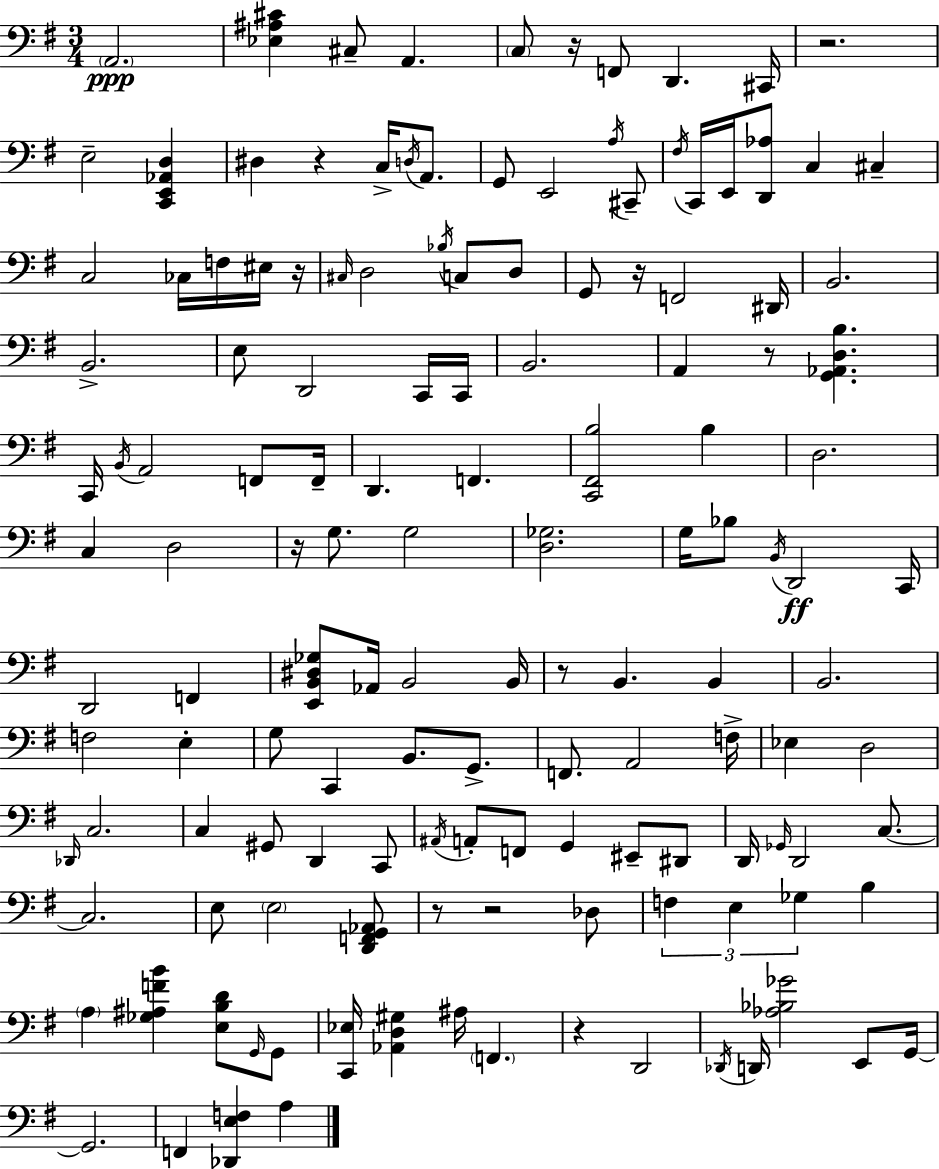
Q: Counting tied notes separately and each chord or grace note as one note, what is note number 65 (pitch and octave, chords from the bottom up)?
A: C2